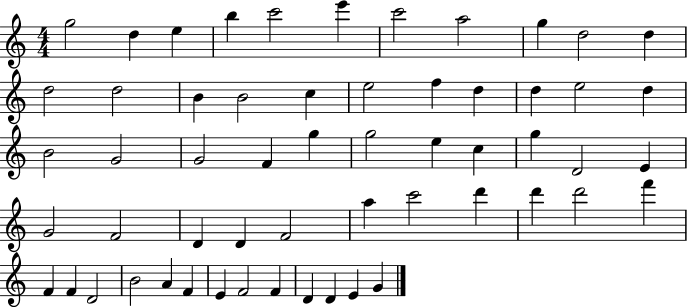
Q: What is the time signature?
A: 4/4